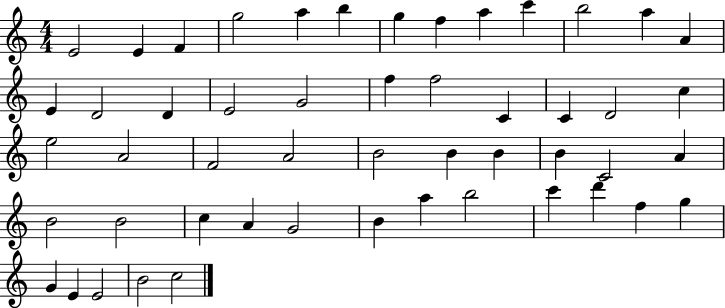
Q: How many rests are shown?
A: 0